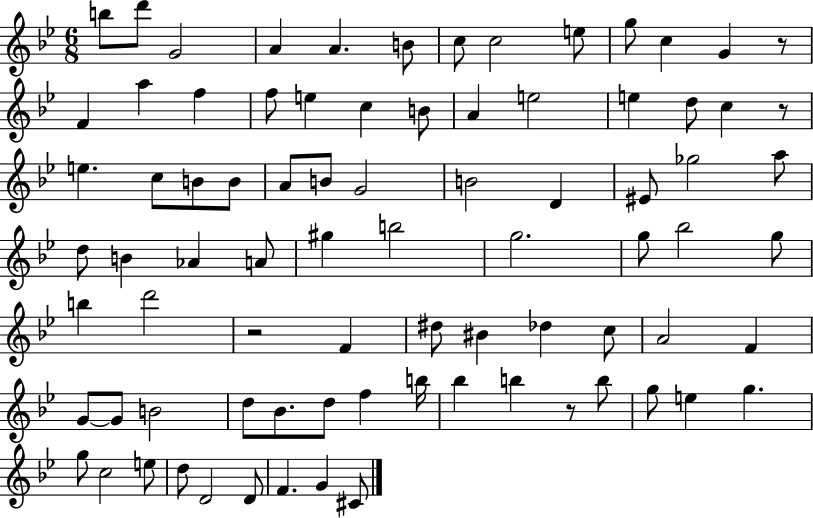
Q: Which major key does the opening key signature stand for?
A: Bb major